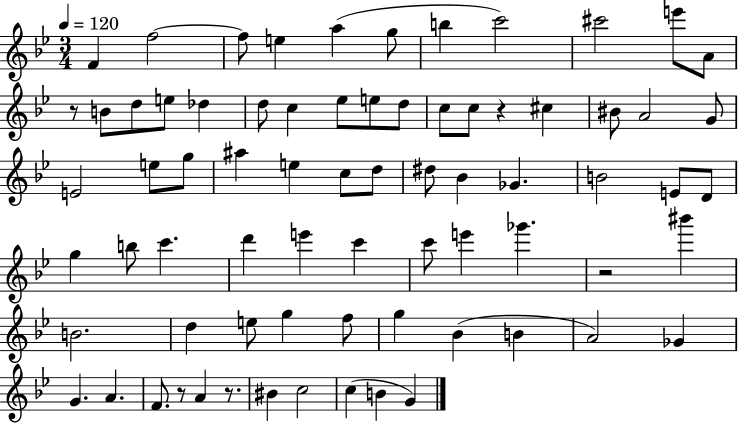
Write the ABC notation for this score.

X:1
T:
M:3/4
L:1/8
Q:1/4=120
K:Bb
F2 f4- | f =e2 (a2 g | =b2 c'4) | ^c'4 =e' A |
z =B d =e _d2 | d c2 e =e d | c c z2 ^c2 | ^B A4 G |
=E4 =e g | ^a2 =e2 c d | ^d B2 _G3 | =B4 =E D |
g2 =b c'3 | d'2 =e'2 c'2 | c' =e'2 _g'3 | z4 ^b'2 |
=B6 | d2 =e g2 f | g2 (B2 =B2 | A4) _G2 |
G3 A3 | F3/2 z A2 z3/2 | ^B2 c4 | (c2 =B2 G2) |]